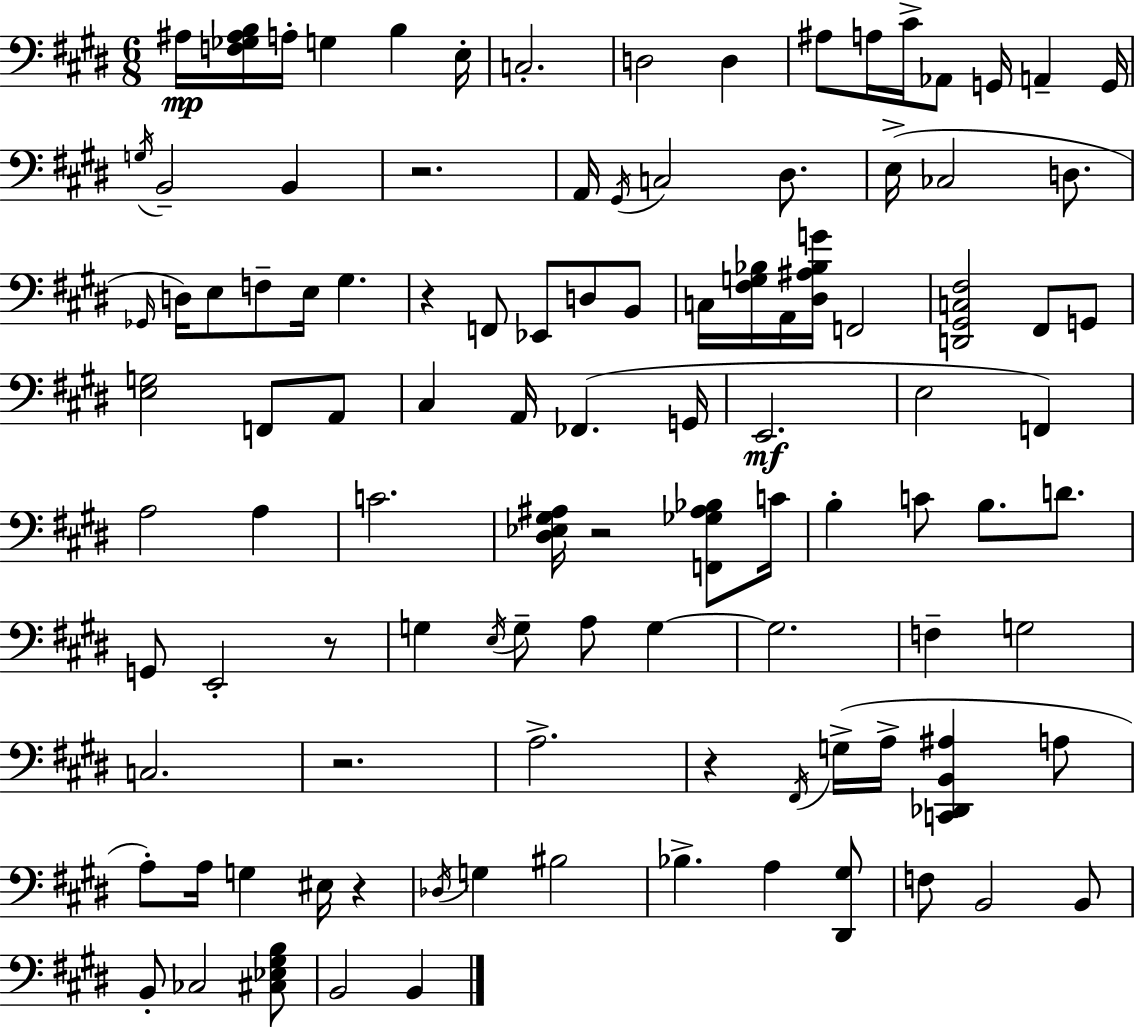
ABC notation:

X:1
T:
M:6/8
L:1/8
K:E clef=bass
!mp!^A,/2 [=F,_G,^A,B,]/2 .=A,/2 =G,2 B,2 .E,/2 | .=C,6 | =D,4 =D,2 | ^A, =A,/2 !accent!C/2 _A,, =G,,/2 !tenuto!=A,,2 =G,,/2 |
{/=G,/2} !tenuto!B,,4 B,,2 | z6 | A,,/2 {/G,,/2} =C,4 D,3/2 | (!accent!E,/2 _C,4 =D,3/2 |
{_G,,/2} =D,/2) E, !tenuto!=F, E,/2 ^G,3 | z2 =F,, _E,, =D, B,, | =C,/2 [F,=G,_B,]/2 A,,/2 [D,^A,_B,=G]/2 =F,,4 | [=D,,G,,=C,F,]4 F,, =G,, |
[E,=G,]4 =F,, A,, | C,2 A,,/2 (_F,,3 =G,,/2 | !mf!E,,6 | E,4 =F,,2) |
A,4 A,2 | =C6 | [D,_E,G,^A,]/2 z4 [=F,,_G,^A,_B,] =C/2 | .B,2 =C B,3/2 =D3/2 |
=G,, .E,,4 z | =G,2 {/E,/2} !tenuto!=G, A, =G,2- | =G,6 | !tenuto!=F,2 =G,4 |
=C,6 | z6 | !accent!A,6 | z2 {/F,,/2} (!accent!=G,/2 !accent!A,/2 [=C,,_D,,B,,^A,]2 =A, |
.A,) A,/2 =G,2 ^E,/2 z2 | {/_D,/2} =G,2 ^B,4 | !accent!_B,3 A,2 [D,,G,] | =F, B,,4 B,, |
.B,, _C,4 [^C,_E,G,B,] | B,,4 B,,2 |]